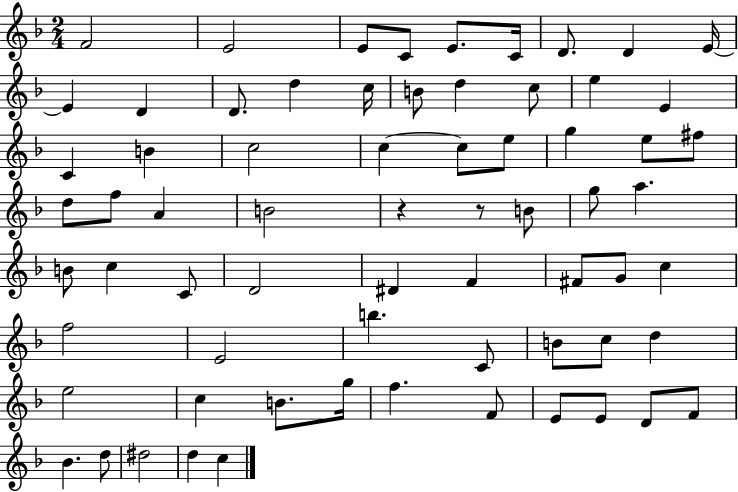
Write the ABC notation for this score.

X:1
T:
M:2/4
L:1/8
K:F
F4 | E4 | E C E3/2 C/2 | D3/2 D2 E/2- |
E2 D2 | D3/2 d2 c/2 | =B d2 c | e2 E2 |
C2 =B2 | c4 | c2- c e | g2 e ^f |
d f A2 | =B4 | z2 z =B | g a3 |
=B c2 C | D4 | ^D2 F2 | ^F G c2 |
f4 | E4 | =b3 C | =B c d2 |
e4 | c2 =B3/2 g/2 | f3 F | E E D F |
B3 d | ^d4 | d2 c2 |]